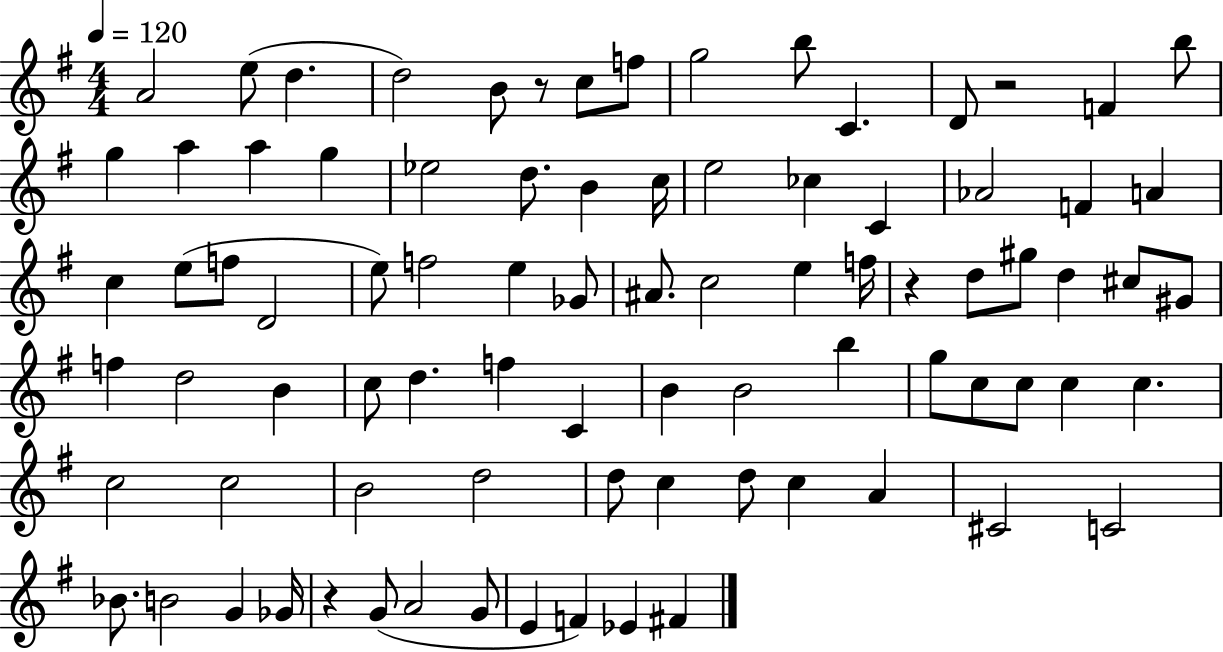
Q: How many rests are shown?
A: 4